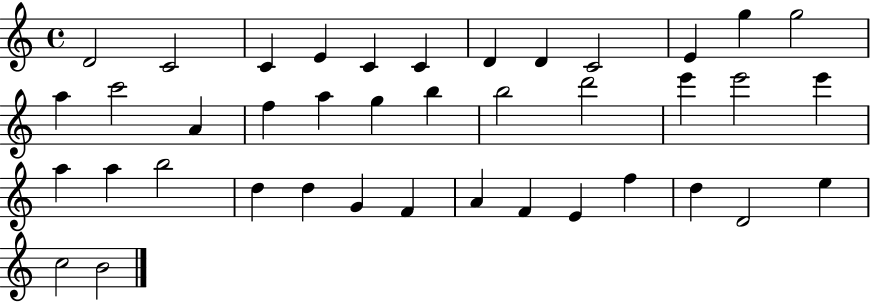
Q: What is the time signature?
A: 4/4